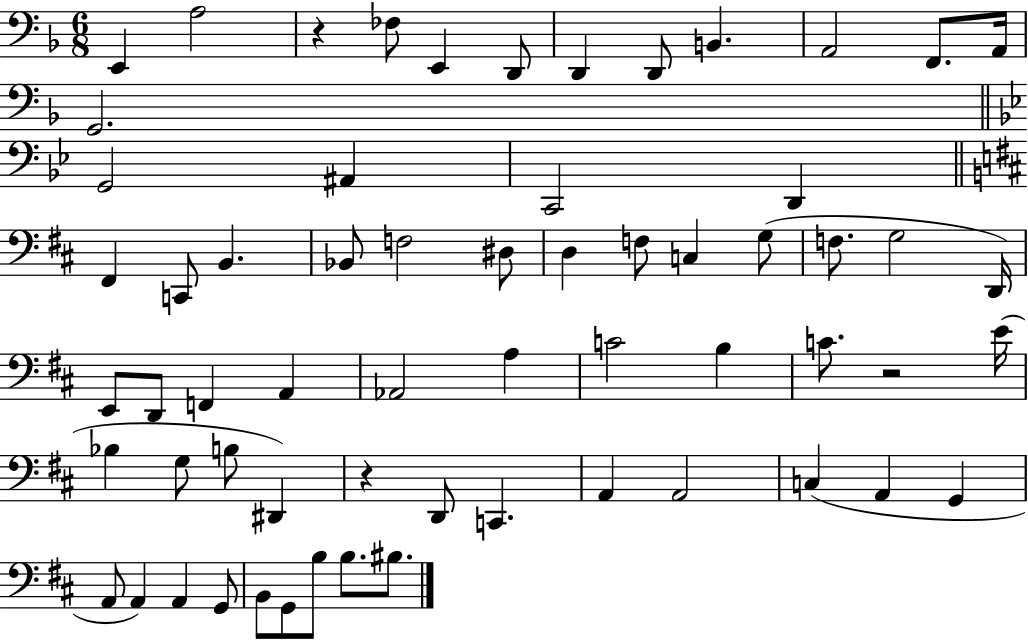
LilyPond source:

{
  \clef bass
  \numericTimeSignature
  \time 6/8
  \key f \major
  e,4 a2 | r4 fes8 e,4 d,8 | d,4 d,8 b,4. | a,2 f,8. a,16 | \break g,2. | \bar "||" \break \key g \minor g,2 ais,4 | c,2 d,4 | \bar "||" \break \key d \major fis,4 c,8 b,4. | bes,8 f2 dis8 | d4 f8 c4 g8( | f8. g2 d,16) | \break e,8 d,8 f,4 a,4 | aes,2 a4 | c'2 b4 | c'8. r2 e'16( | \break bes4 g8 b8 dis,4) | r4 d,8 c,4. | a,4 a,2 | c4( a,4 g,4 | \break a,8 a,4) a,4 g,8 | b,8 g,8 b8 b8. bis8. | \bar "|."
}